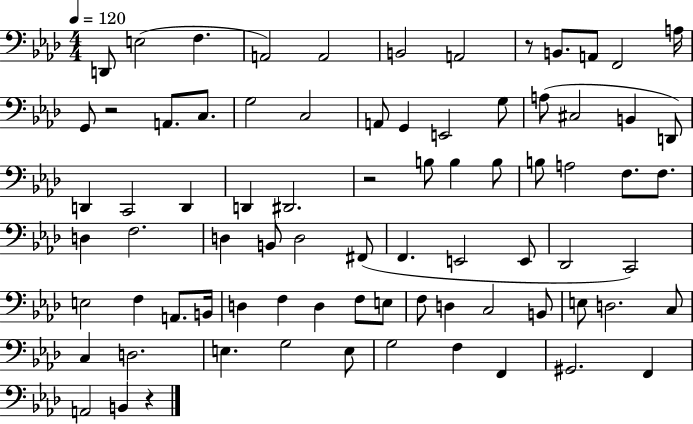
{
  \clef bass
  \numericTimeSignature
  \time 4/4
  \key aes \major
  \tempo 4 = 120
  d,8 e2( f4. | a,2) a,2 | b,2 a,2 | r8 b,8. a,8 f,2 a16 | \break g,8 r2 a,8. c8. | g2 c2 | a,8 g,4 e,2 g8 | a8( cis2 b,4 d,8) | \break d,4 c,2 d,4 | d,4 dis,2. | r2 b8 b4 b8 | b8 a2 f8. f8. | \break d4 f2. | d4 b,8 d2 fis,8( | f,4. e,2 e,8 | des,2 c,2) | \break e2 f4 a,8. b,16 | d4 f4 d4 f8 e8 | f8 d4 c2 b,8 | e8 d2. c8 | \break c4 d2. | e4. g2 e8 | g2 f4 f,4 | gis,2. f,4 | \break a,2 b,4 r4 | \bar "|."
}